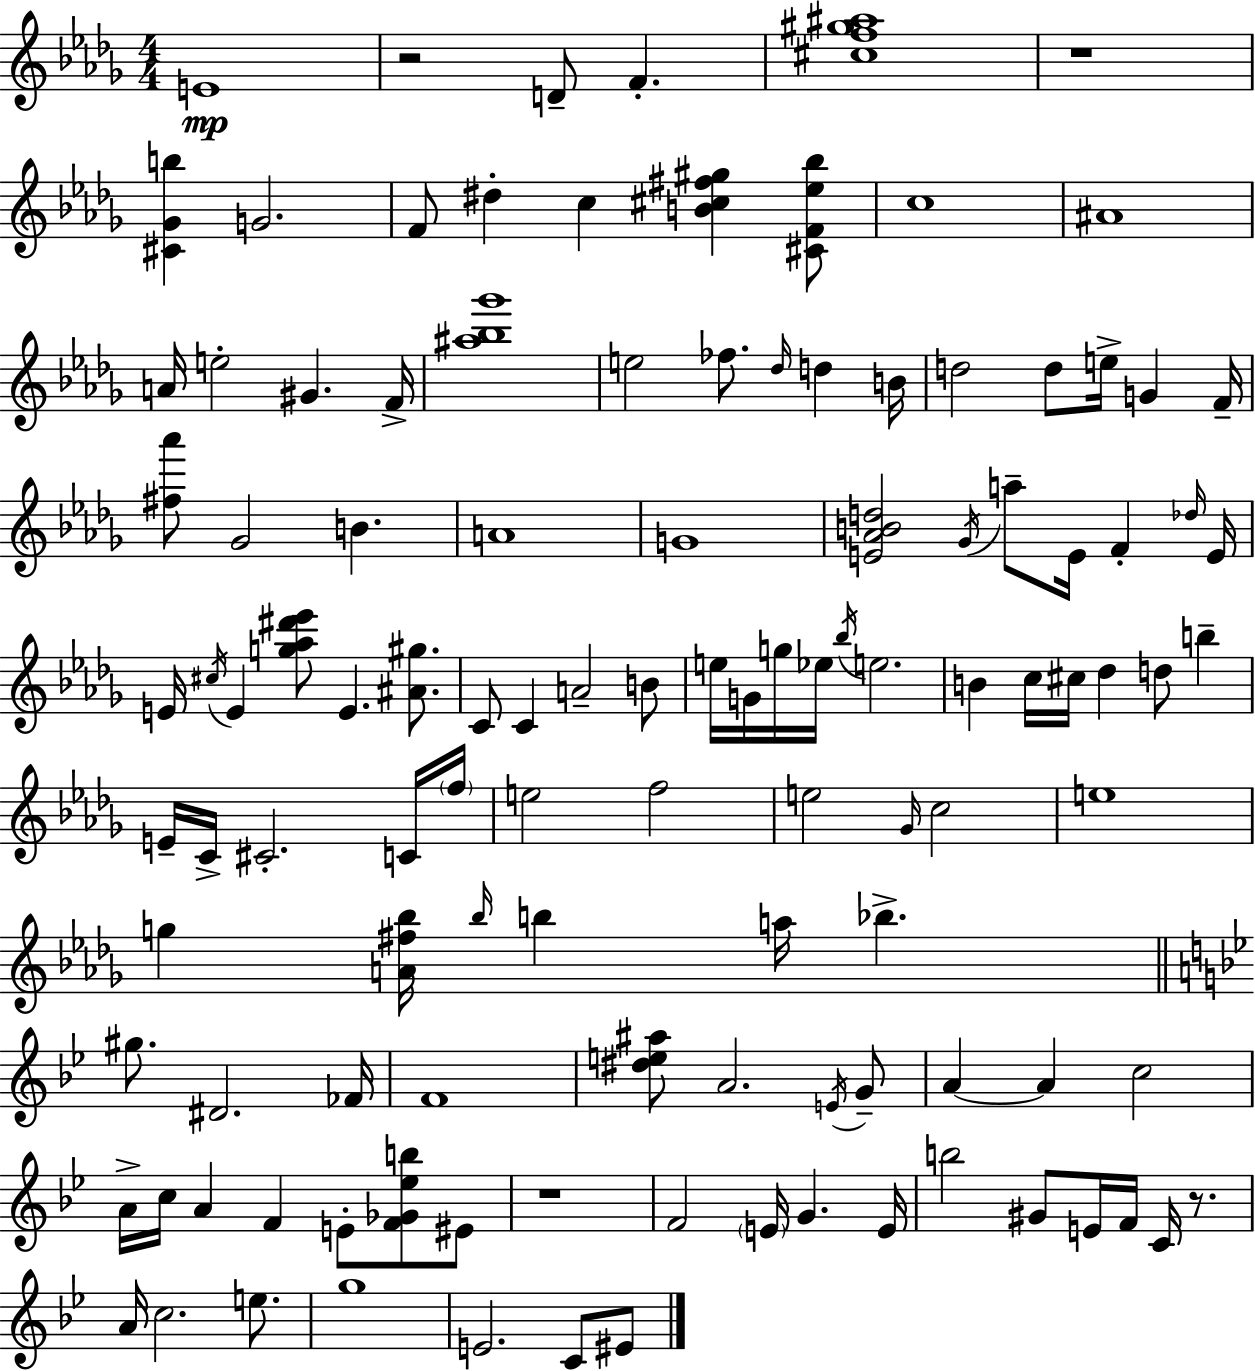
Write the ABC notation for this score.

X:1
T:
M:4/4
L:1/8
K:Bbm
!mp!=E8 | z4 !tenuto!=D .F3 | [^cf^g^a]8 | z8 |
[^CG=b]2 =G6 | F .^d2 c2 [=B^c^f^g]2 [^C=Fe_b] | c8 | ^A8 |
=A/2 .=e4 ^G3 !accent!F/2 | [^abg']8 | =e4 _f3/2 {d/2} =d2 =B/2 | =d4 =d !accent!=e/2 =G2 !tenuto!F/2 |
[^fa'] G4 =B3 | =A8 | =G8 | [=EA=B=d]4 {/G/2} !tenuto!=a =E/2 .F2 {_d/2} =E/2 |
=E/2 {/^c/2} =E2 [=ga^d'_e'] =E3 [^A^g]3/2 | C C2 !tenuto!=A4 =B | =e/2 =G/2 =g/2 _e/2 {/b/2} =e6 | =B2 c/2 ^c/2 d2 =d !tenuto!=b2 |
!tenuto!=E/2 !accent!C/2 .^C6 =C/2 f/2 | =e4 f4 | =e4 {G/2} c4 | =e8 |
=g2 [=A^fb]/2 {b/2} =b2 =a/2 !accent!_b3 ||
K:Bb
^g3/2 ^D6 _F/2 | F8 | [^d=e^a] =A6 {/=E/2} !tenuto!G | A2- A2 c4 |
!accent!A/2 c/2 A2 F2 .=E [F_G_e=b] ^E | z8 | F4 =E/2 G3 =E/2 | =b4 ^G =E/2 F/2 C/2 z3/2 |
A/2 c6 =e3/2 | g8 | =E6 C ^E |]